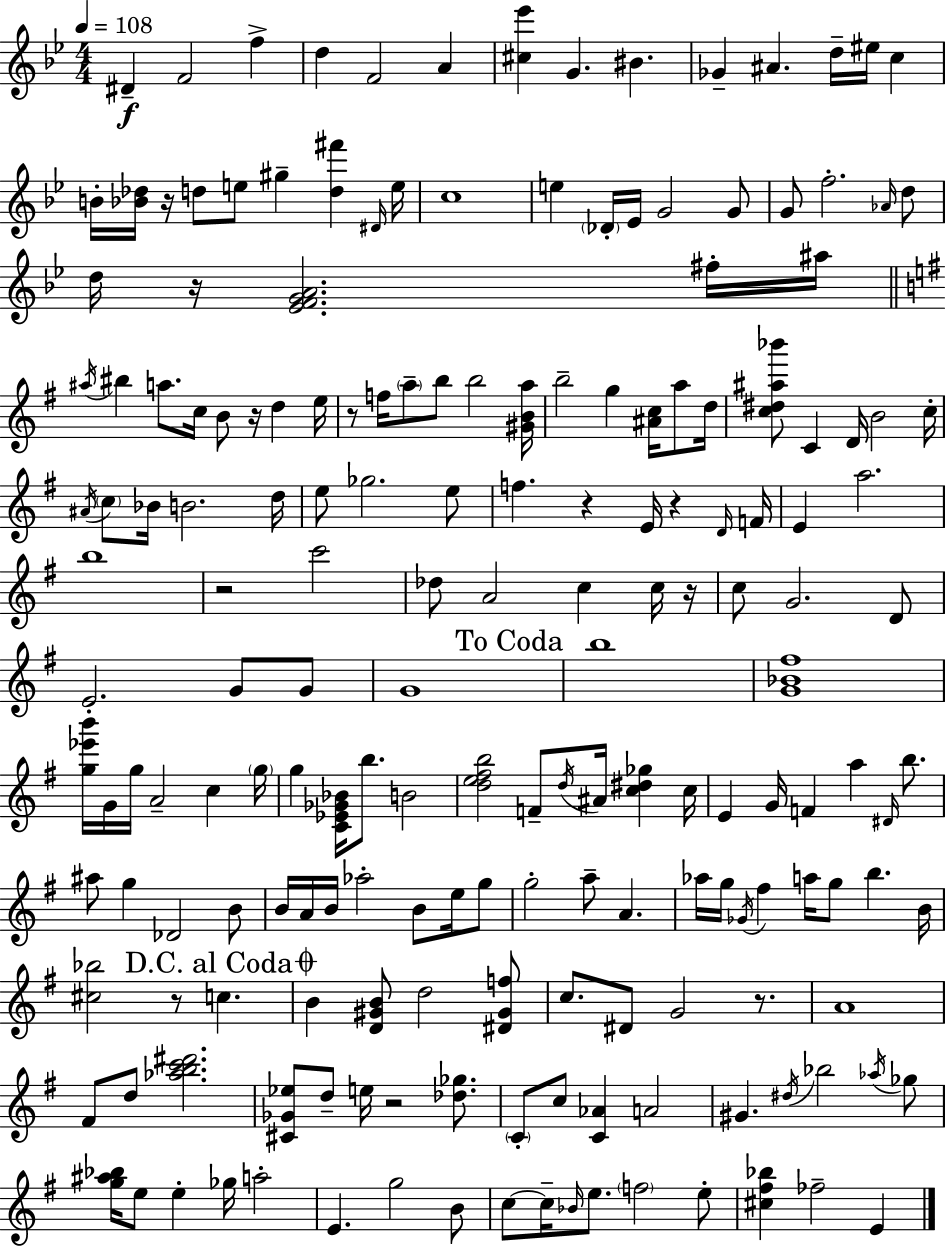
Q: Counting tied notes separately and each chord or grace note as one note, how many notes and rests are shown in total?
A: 185